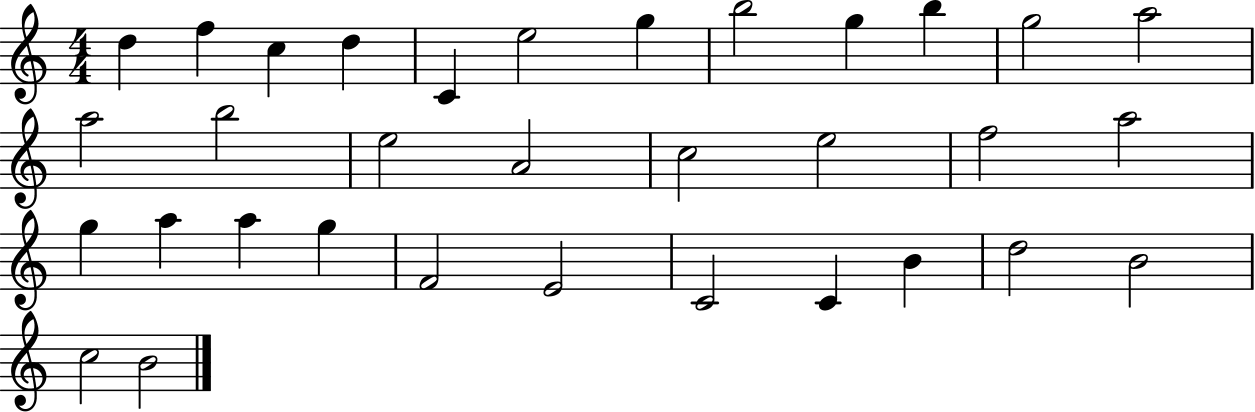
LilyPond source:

{
  \clef treble
  \numericTimeSignature
  \time 4/4
  \key c \major
  d''4 f''4 c''4 d''4 | c'4 e''2 g''4 | b''2 g''4 b''4 | g''2 a''2 | \break a''2 b''2 | e''2 a'2 | c''2 e''2 | f''2 a''2 | \break g''4 a''4 a''4 g''4 | f'2 e'2 | c'2 c'4 b'4 | d''2 b'2 | \break c''2 b'2 | \bar "|."
}